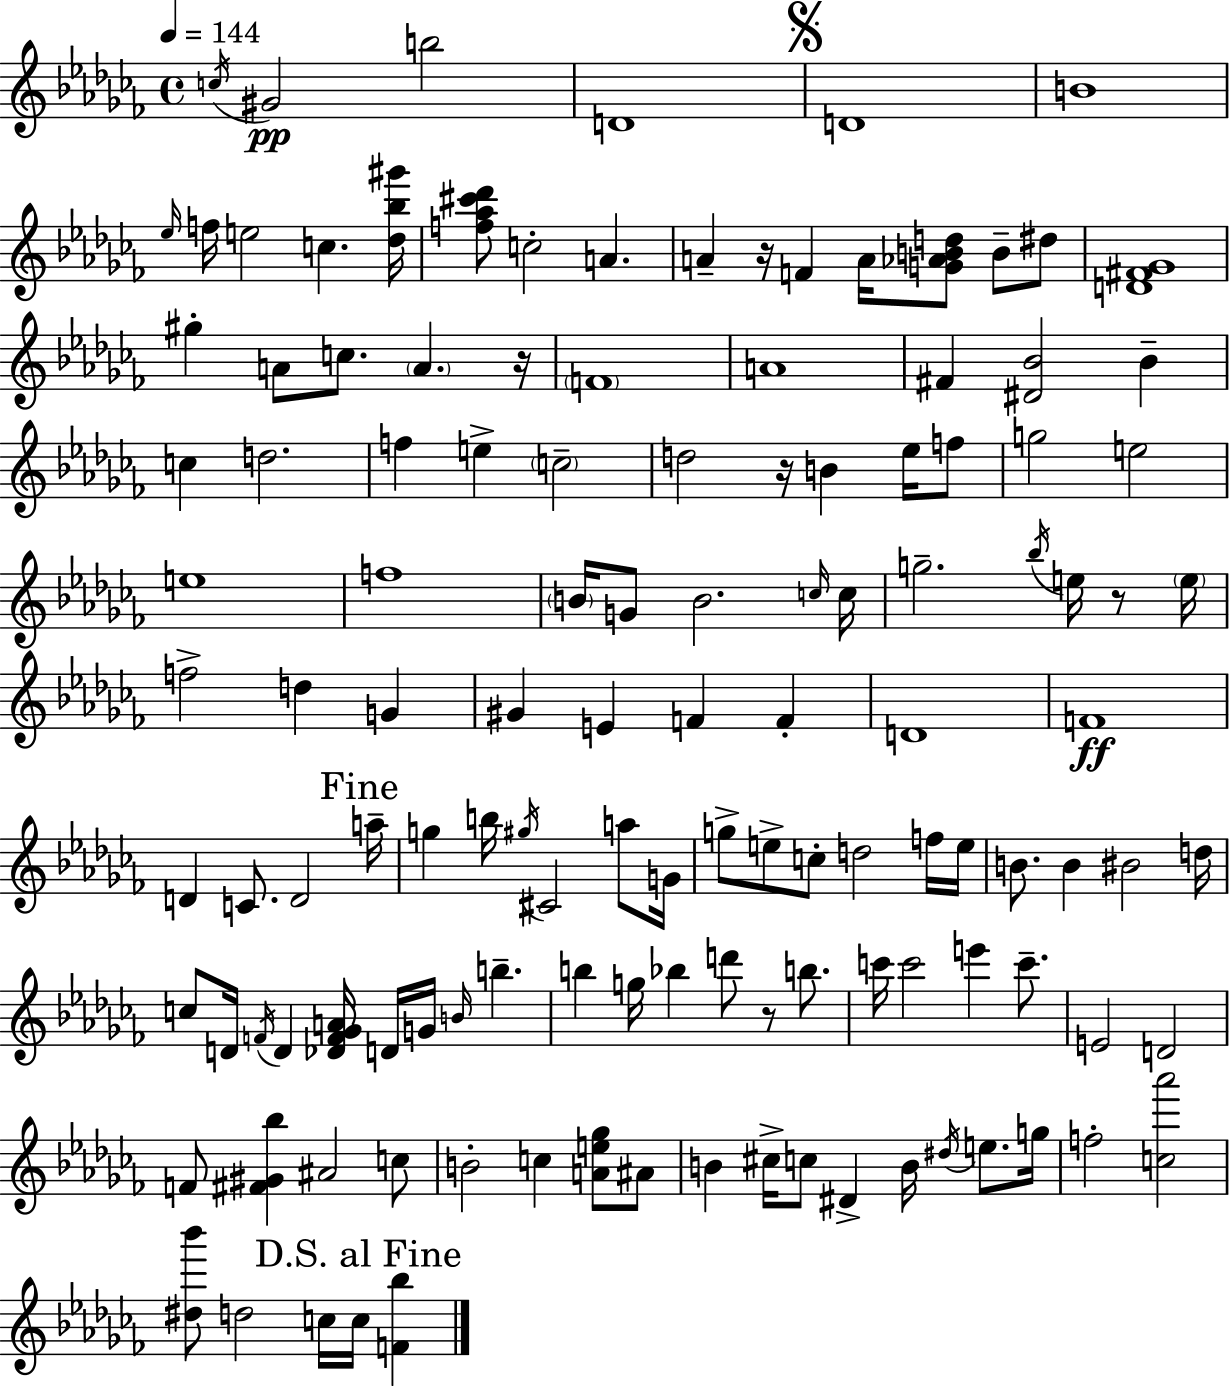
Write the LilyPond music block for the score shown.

{
  \clef treble
  \time 4/4
  \defaultTimeSignature
  \key aes \minor
  \tempo 4 = 144
  \acciaccatura { c''16 }\pp gis'2 b''2 | d'1 | \mark \markup { \musicglyph "scripts.segno" } d'1 | b'1 | \break \grace { ees''16 } f''16 e''2 c''4. <des'' bes'' gis'''>16 | <f'' aes'' cis''' des'''>8 c''2-. a'4. | a'4-- r16 f'4 a'16 <g' aes' b' d''>8 b'8-- dis''8 | <d' fis' ges'>1 | \break gis''4-. a'8 c''8. \parenthesize a'4. r16 | \parenthesize f'1 | a'1 | fis'4 <dis' bes'>2 bes'4-- | \break c''4 d''2. | f''4 e''4-> \parenthesize c''2-- | d''2 r16 b'4 ees''16 f''8 | g''2 e''2 | \break e''1 | f''1 | \parenthesize b'16 g'8 b'2. \grace { c''16 } c''16 | g''2.-- \acciaccatura { bes''16 } e''16 r8 \parenthesize e''16 | \break f''2-> d''4 g'4 | gis'4 e'4 f'4 f'4-. | d'1 | f'1\ff | \break d'4 c'8. d'2 a''16-- | \once \override Score.RehearsalMark.break-visibility = #begin-of-line-invisible \once \override Score.RehearsalMark.self-alignment-X = #RIGHT \mark "Fine" g''4 b''16 \acciaccatura { gis''16 } cis'2 a''8 g'16 | g''8-> e''8-> c''8-. d''2 f''16 e''16 | b'8. b'4 bis'2 d''16 | \break c''8 d'16 \acciaccatura { f'16 } d'4 <des' f' ges' a'>16 d'16 g'16 \grace { b'16 } b''4.-- | b''4 g''16 bes''4 d'''8 r8 b''8. | c'''16 c'''2 e'''4 c'''8.-- | e'2 d'2 | \break f'8 <fis' gis' bes''>4 ais'2 c''8 | b'2-. c''4 <a' e'' ges''>8 ais'8 | b'4 cis''16-> c''8 dis'4-> b'16 \acciaccatura { dis''16 } e''8. g''16 | f''2-. <c'' aes'''>2 | \break <dis'' bes'''>8 d''2 c''16 c''16 <f' bes''>4 | \once \override Score.RehearsalMark.break-visibility = #begin-of-line-invisible \once \override Score.RehearsalMark.self-alignment-X = #RIGHT \mark "D.S. al Fine" \bar "|."
}